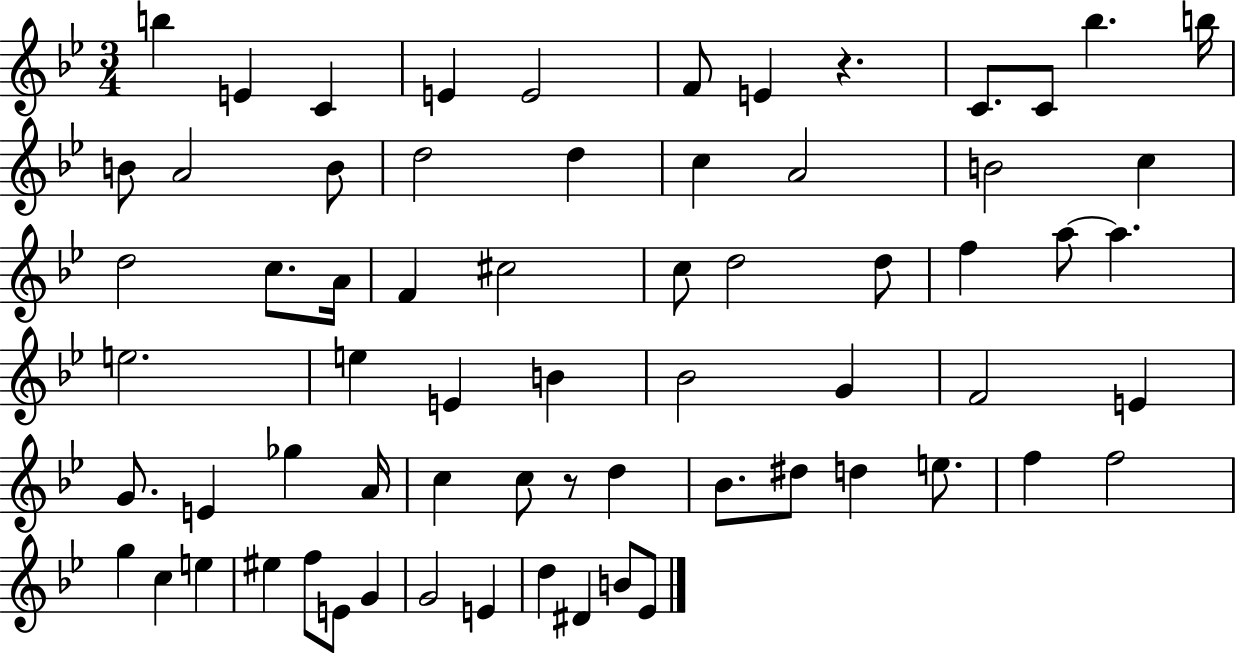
B5/q E4/q C4/q E4/q E4/h F4/e E4/q R/q. C4/e. C4/e Bb5/q. B5/s B4/e A4/h B4/e D5/h D5/q C5/q A4/h B4/h C5/q D5/h C5/e. A4/s F4/q C#5/h C5/e D5/h D5/e F5/q A5/e A5/q. E5/h. E5/q E4/q B4/q Bb4/h G4/q F4/h E4/q G4/e. E4/q Gb5/q A4/s C5/q C5/e R/e D5/q Bb4/e. D#5/e D5/q E5/e. F5/q F5/h G5/q C5/q E5/q E#5/q F5/e E4/e G4/q G4/h E4/q D5/q D#4/q B4/e Eb4/e